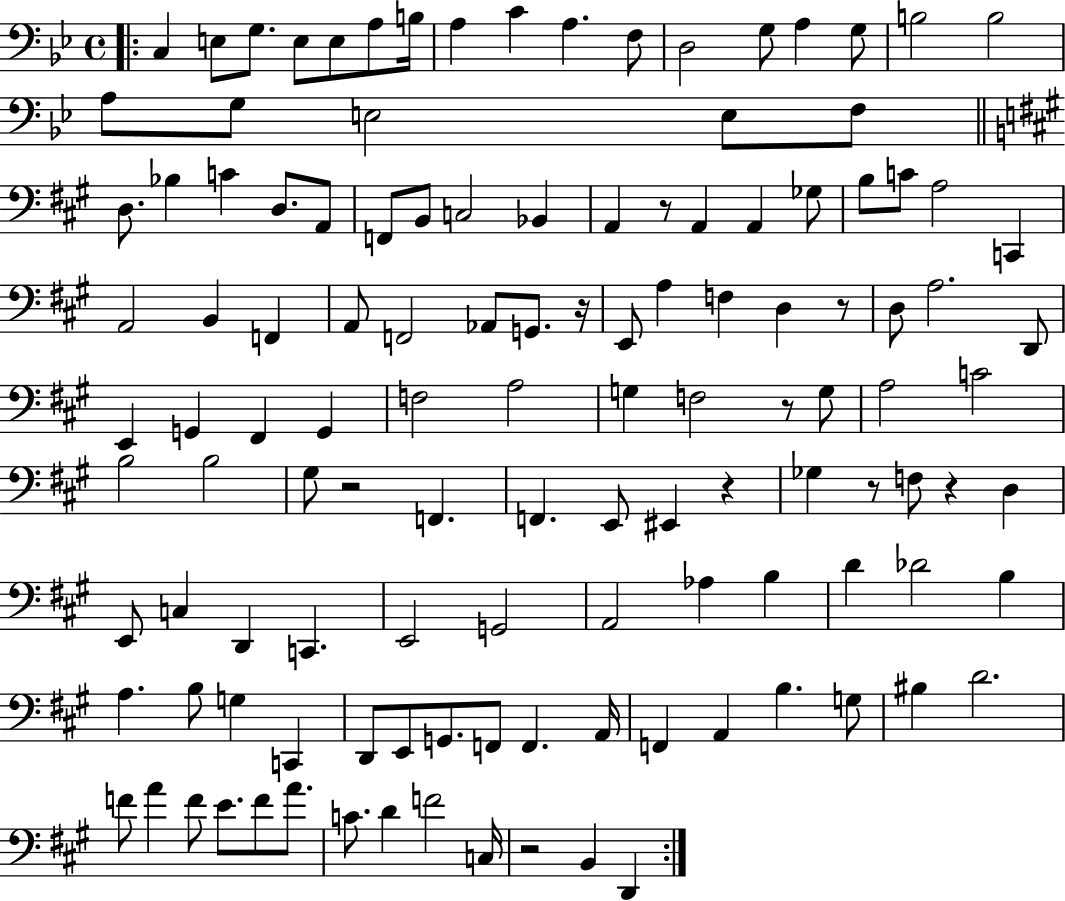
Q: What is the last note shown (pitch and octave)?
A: D2